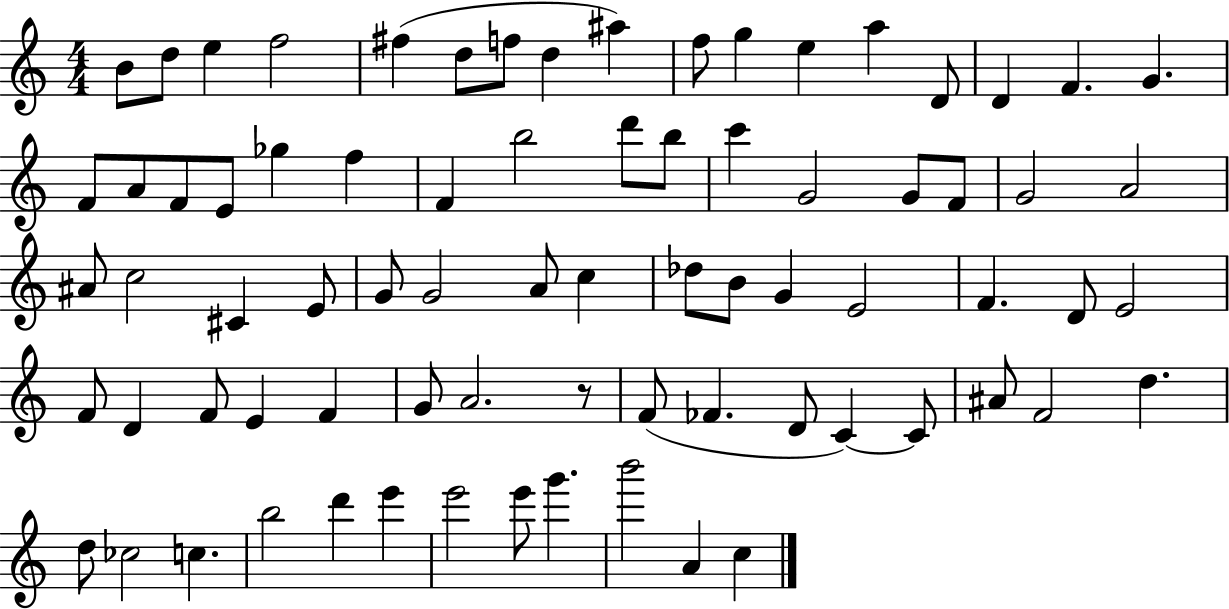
X:1
T:
M:4/4
L:1/8
K:C
B d e2 f4 | (^f2 d =f d2 ^a2) | f g2 e2 a2 D | D2 F3 G3 |
F A F E _g2 f2 | F2 b4 d' b | c'2 G4 G F | G4 A4 |
^A c4 ^C2 E | G G4 A c2 | _d B G2 E4 | F3 D E4 |
F D2 F E2 F2 | G A6 z | (F _F3 D C2-) C | ^A F4 d3 |
d _c4 =c3 | b4 d'2 e'2 | e'4 e' g'3 | b'4 A2 c2 |]